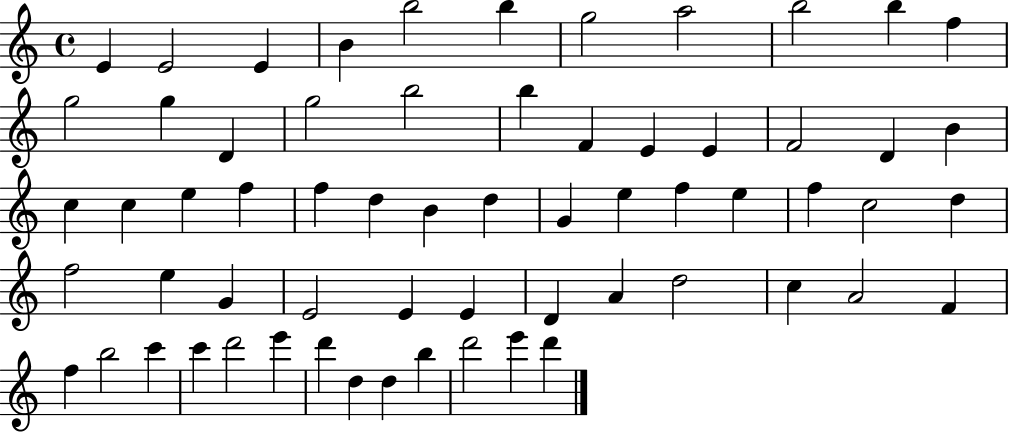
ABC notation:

X:1
T:
M:C
L:1/8
K:C
E2 E4 E2 | B2 b4 b2 | g4 a4 | b4 b2 f2 |
g4 g2 D2 | g4 b4 | b2 F2 E2 E2 | F4 D2 B2 |
c2 c2 e2 f2 | f2 d2 B2 d2 | G2 e2 f2 e2 | f2 c4 d2 |
f4 e2 G2 | E4 E2 E2 | D2 A2 d4 | c2 A4 F2 |
f2 b4 c'2 | c'2 d'4 e'2 | d'2 d2 d2 b2 | d'4 e'2 d'2 |]